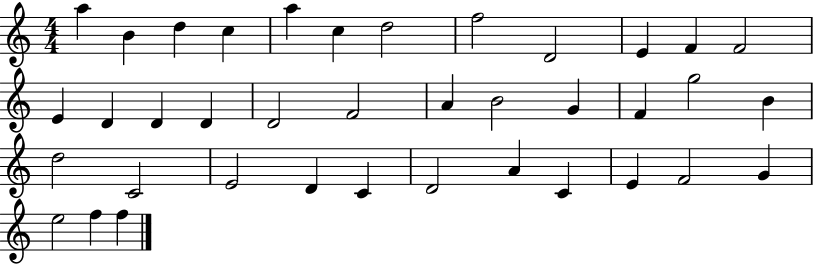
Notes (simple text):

A5/q B4/q D5/q C5/q A5/q C5/q D5/h F5/h D4/h E4/q F4/q F4/h E4/q D4/q D4/q D4/q D4/h F4/h A4/q B4/h G4/q F4/q G5/h B4/q D5/h C4/h E4/h D4/q C4/q D4/h A4/q C4/q E4/q F4/h G4/q E5/h F5/q F5/q